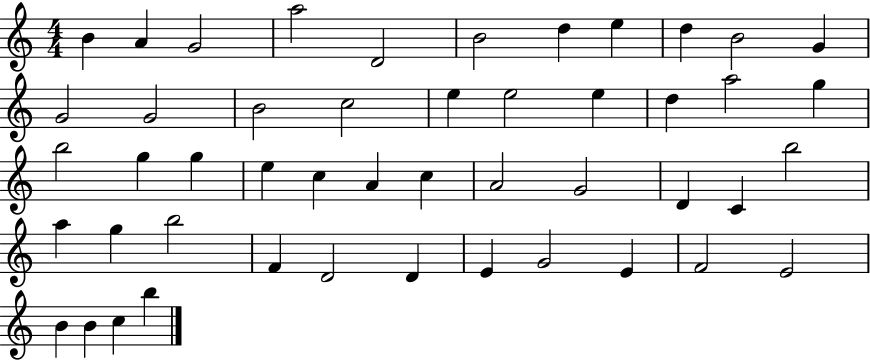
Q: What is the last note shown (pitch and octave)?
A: B5